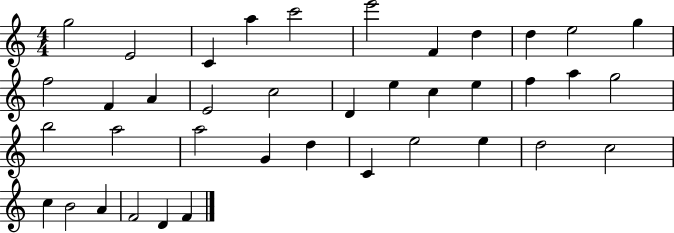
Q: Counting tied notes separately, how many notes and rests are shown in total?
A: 39